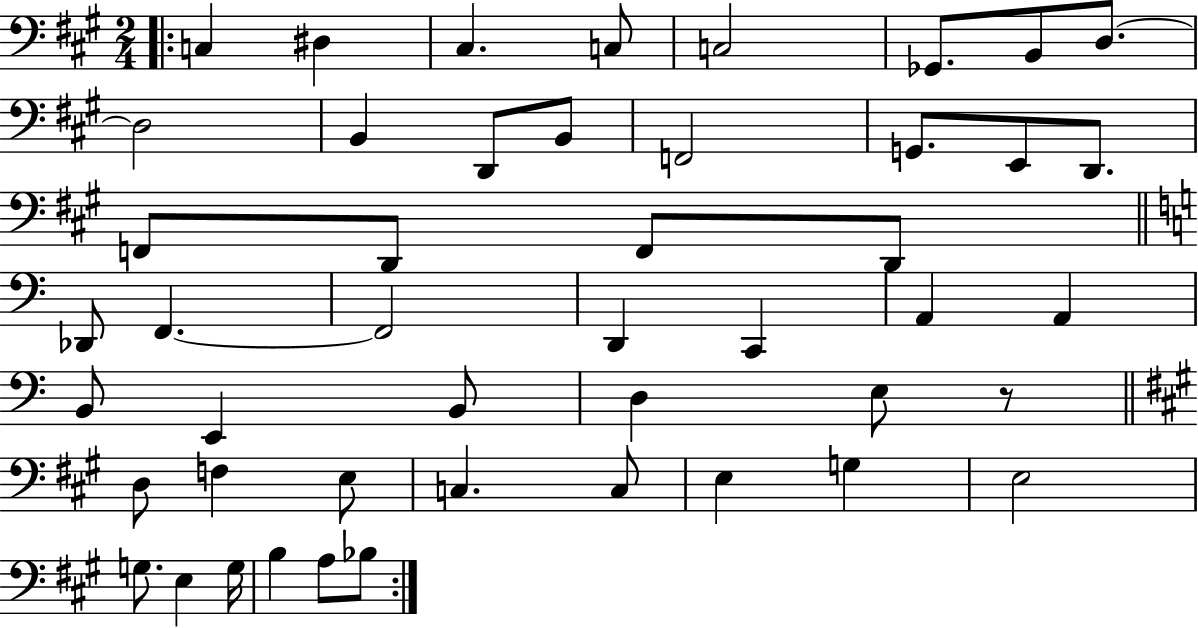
{
  \clef bass
  \numericTimeSignature
  \time 2/4
  \key a \major
  \repeat volta 2 { \bar ".|:" c4 dis4 | cis4. c8 | c2 | ges,8. b,8 d8.~ | \break d2 | b,4 d,8 b,8 | f,2 | g,8. e,8 d,8. | \break f,8 d,8 f,8 d,8 | \bar "||" \break \key a \minor des,8 f,4.~ | f,2 | d,4 c,4 | a,4 a,4 | \break b,8 e,4 b,8 | d4 e8 r8 | \bar "||" \break \key a \major d8 f4 e8 | c4. c8 | e4 g4 | e2 | \break g8. e4 g16 | b4 a8 bes8 | }
}